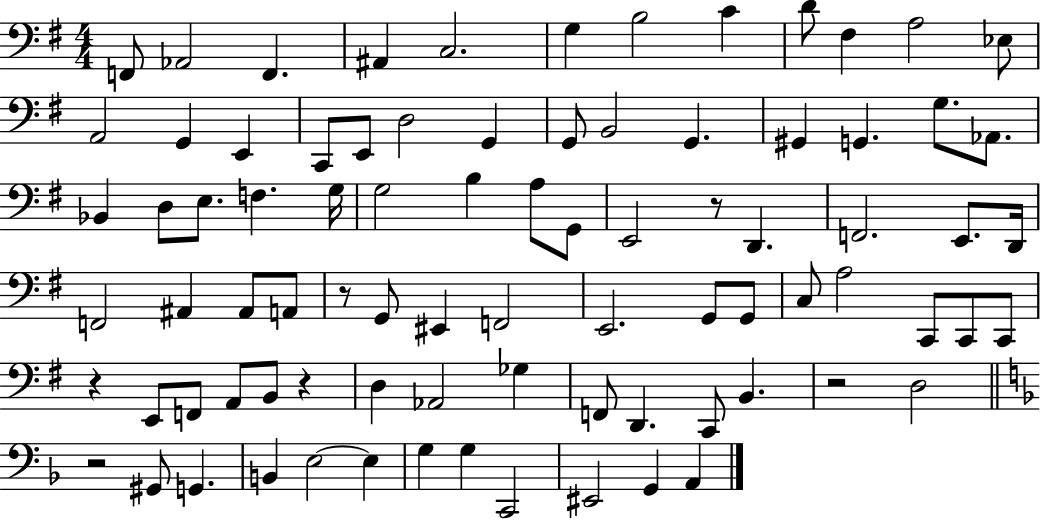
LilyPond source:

{
  \clef bass
  \numericTimeSignature
  \time 4/4
  \key g \major
  f,8 aes,2 f,4. | ais,4 c2. | g4 b2 c'4 | d'8 fis4 a2 ees8 | \break a,2 g,4 e,4 | c,8 e,8 d2 g,4 | g,8 b,2 g,4. | gis,4 g,4. g8. aes,8. | \break bes,4 d8 e8. f4. g16 | g2 b4 a8 g,8 | e,2 r8 d,4. | f,2. e,8. d,16 | \break f,2 ais,4 ais,8 a,8 | r8 g,8 eis,4 f,2 | e,2. g,8 g,8 | c8 a2 c,8 c,8 c,8 | \break r4 e,8 f,8 a,8 b,8 r4 | d4 aes,2 ges4 | f,8 d,4. c,8 b,4. | r2 d2 | \break \bar "||" \break \key f \major r2 gis,8 g,4. | b,4 e2~ e4 | g4 g4 c,2 | eis,2 g,4 a,4 | \break \bar "|."
}